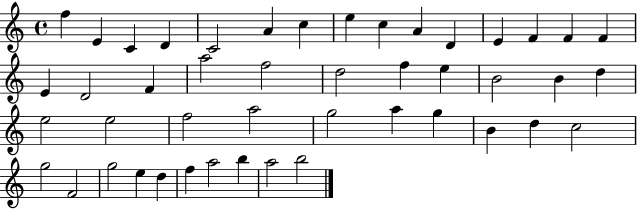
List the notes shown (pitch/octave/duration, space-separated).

F5/q E4/q C4/q D4/q C4/h A4/q C5/q E5/q C5/q A4/q D4/q E4/q F4/q F4/q F4/q E4/q D4/h F4/q A5/h F5/h D5/h F5/q E5/q B4/h B4/q D5/q E5/h E5/h F5/h A5/h G5/h A5/q G5/q B4/q D5/q C5/h G5/h F4/h G5/h E5/q D5/q F5/q A5/h B5/q A5/h B5/h